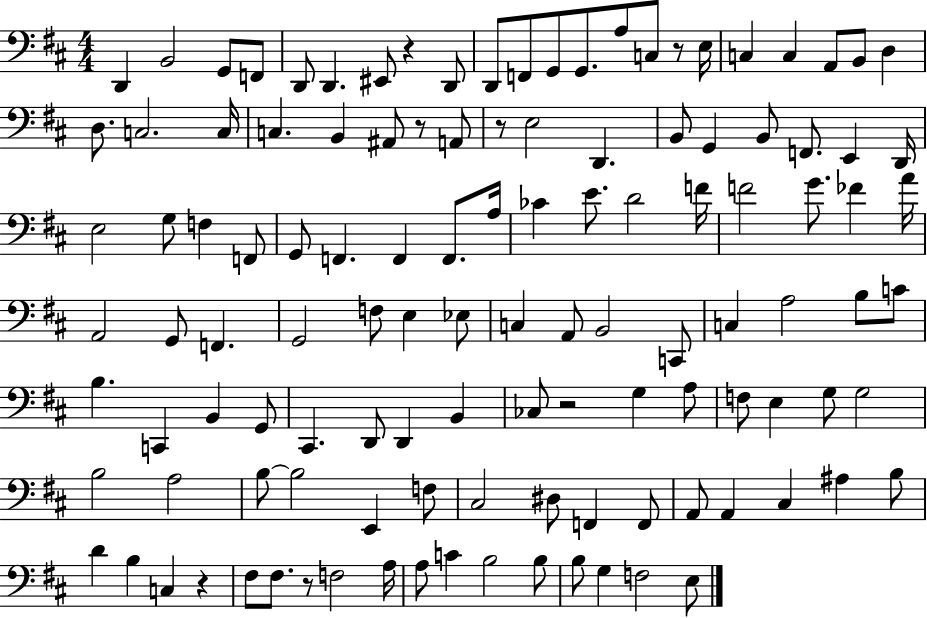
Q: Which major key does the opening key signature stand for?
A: D major